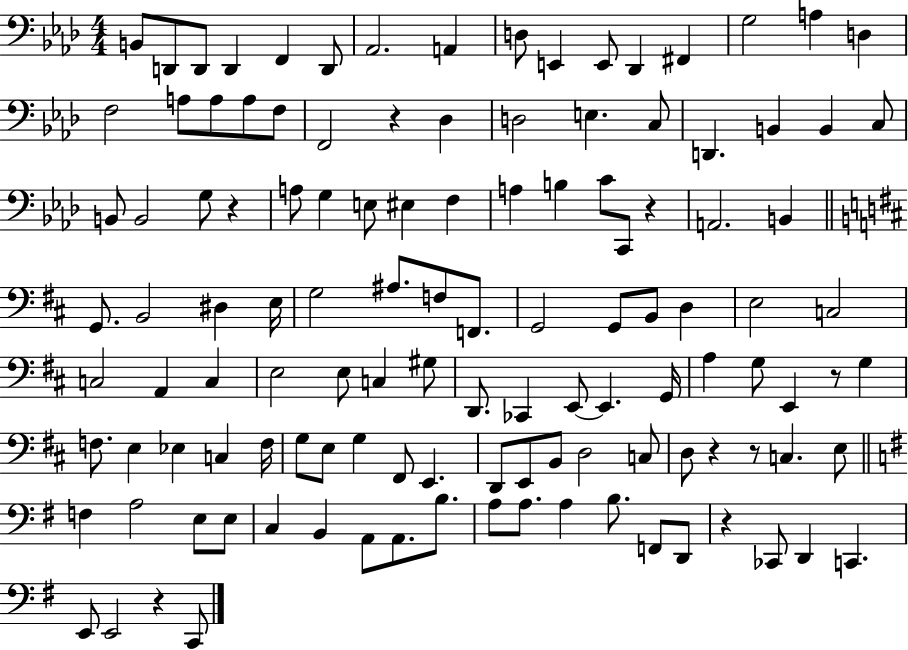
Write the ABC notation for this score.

X:1
T:
M:4/4
L:1/8
K:Ab clef=bass
=B,, =D,, =D,, =D,,2 F,,2 =D,, | A,,6 =A,,2 | =D, =E,,2 =E,, _D,,2 ^F,,2 | G,4 =A,2 =D,2 |
F,4 =A, =A, =A, F, | F,,4 z2 D,2 | =D,4 =E,3 C, | =D,,3 =B,,2 =B,,2 C, |
=B,, =B,,4 G, z2 | =A, G,2 =E, ^E,2 F,2 | =A,2 =B,2 C C,, z2 | =A,,6 =B,,2 ||
K:D clef=bass
G,,3/2 B,,4 ^D,2 E,/2 | G,4 ^A,3/2 =F, =F,,3/2 | G,,4 G,, B,, D,2 | E,4 =C,4 |
=C,4 A,,2 =C,2 | E,4 E, =C,2 ^G, | D,,3/2 _C,,2 E,,- E,,3 G,,/2 | A,2 G, E,,2 z G,2 |
=F,3/2 E,2 _E,2 =C,2 =F,/2 | G, E, G,2 F,, E,,3 | D,, E,, B,, D,4 =C, | D, z2 z =C,3 E, ||
K:G clef=bass
=F,2 A,4 E, E, | C,2 B,,2 A,, A,,3/2 B,3/2 | A, A,3/2 A,2 B,3/2 =F,, D,, | z2 _C,, D,,2 =C,,3 |
E,, E,,4 z2 C,, |]